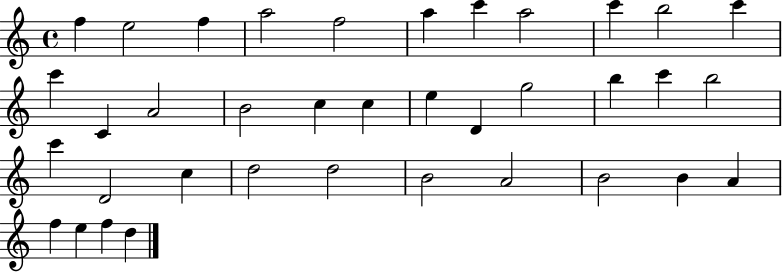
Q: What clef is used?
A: treble